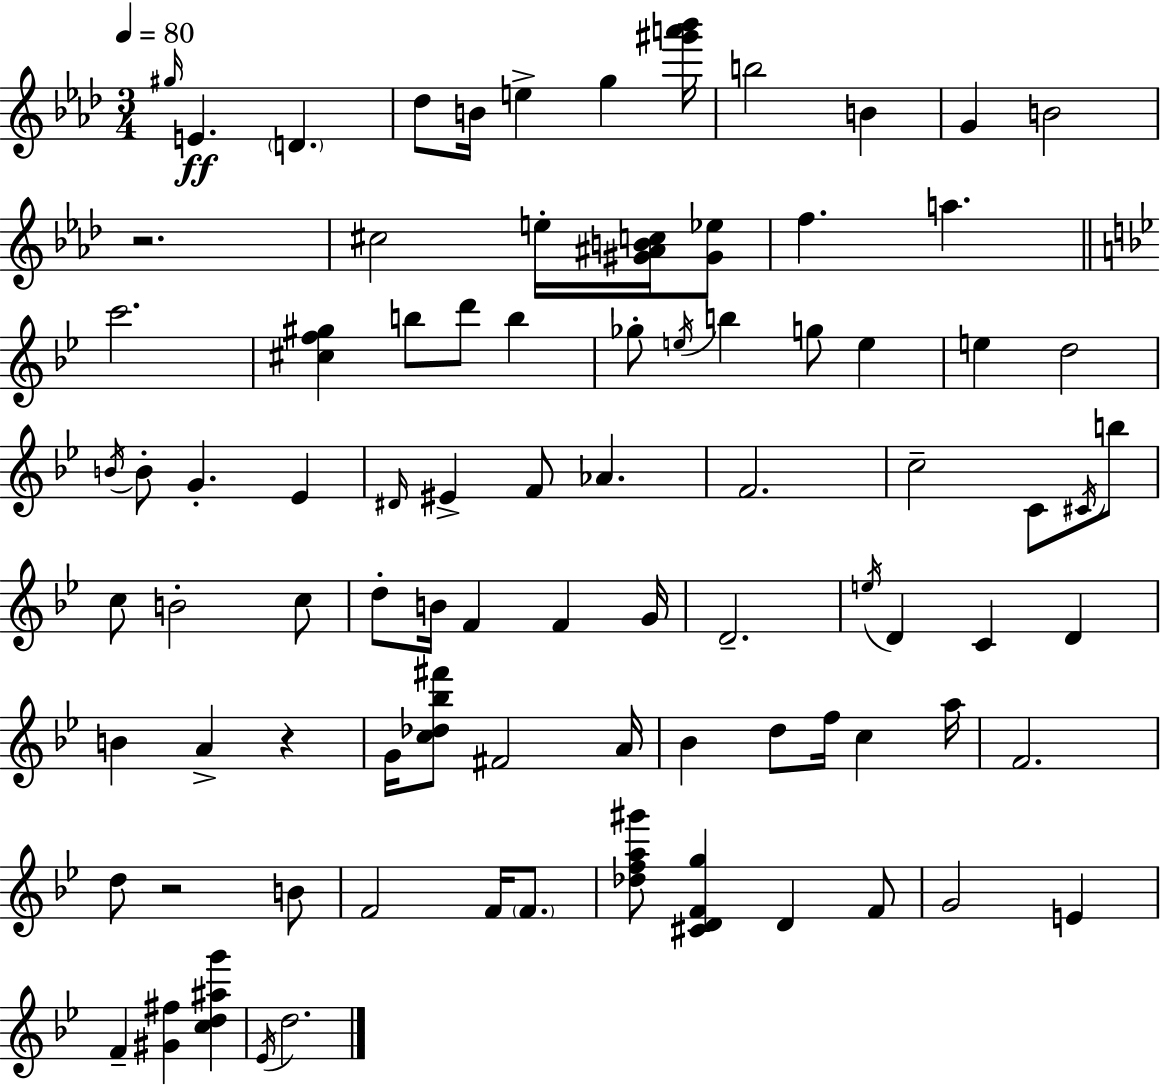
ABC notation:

X:1
T:
M:3/4
L:1/8
Q:1/4=80
K:Fm
{^g/2} !ff!=E3 =D3 | d =B/2 !accent!=e2 g2 [^g'=a'_b']/2 | =b4 =B2 | G2 =B4 |
z6 | ^c4 .=e/2 [^G^A=B=c]/2 [^G_e] | f3 =a3 ||
K:Bb
c'6 | [^cf^g]2 =b d' =b2 | ._g {/=e/2} =b2 =g =e2 | =e2 d4 |
{/=B/2} .=B .G3 E2 | {^D/2} !accent!^E2 F _A3 | F6 | !tenuto!c4 C {/^C/2} =b |
c .=B4 c | .d =B/2 F2 F2 G/2 | !tenuto!D6 | {/=e/2} D2 C2 D2 |
=B2 !accent!A2 z2 | G/2 [c_db^f'] ^F4 A/2 | B2 d f/2 c2 a/2 | F6 |
d z4 =B | F4 F/2 F3/2 | [_dfa^g'] [^C=DF=g]2 =D2 F | G4 =E2 |
!tenuto!F2 [^G^f]2 [cd^a=g']2 | {/E/2} d6 |]